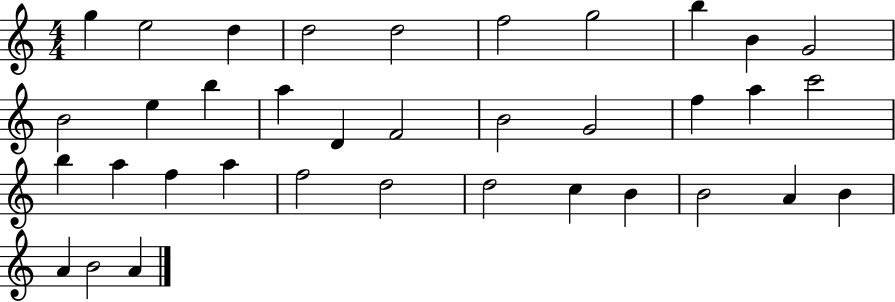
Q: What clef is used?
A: treble